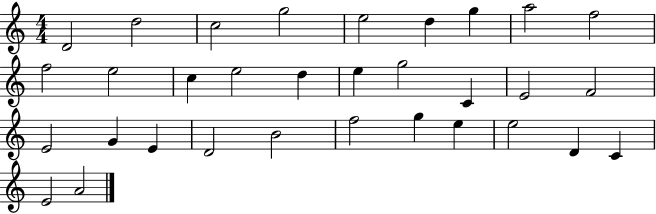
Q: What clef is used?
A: treble